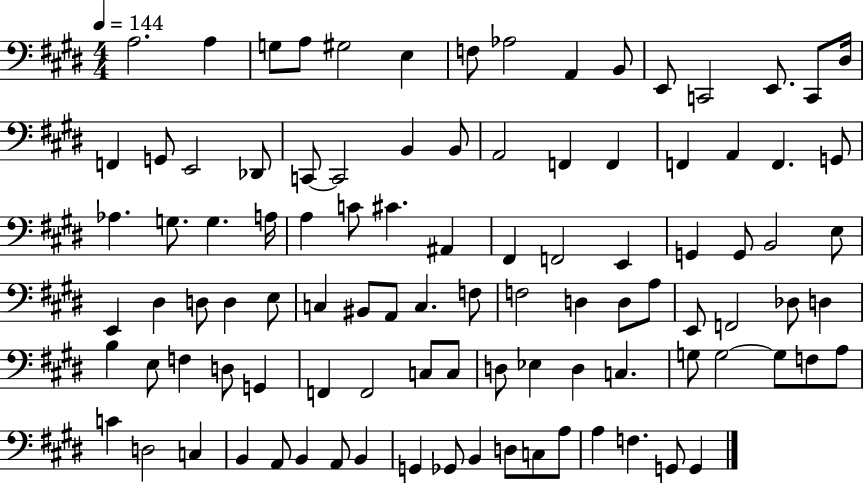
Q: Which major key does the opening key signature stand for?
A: E major